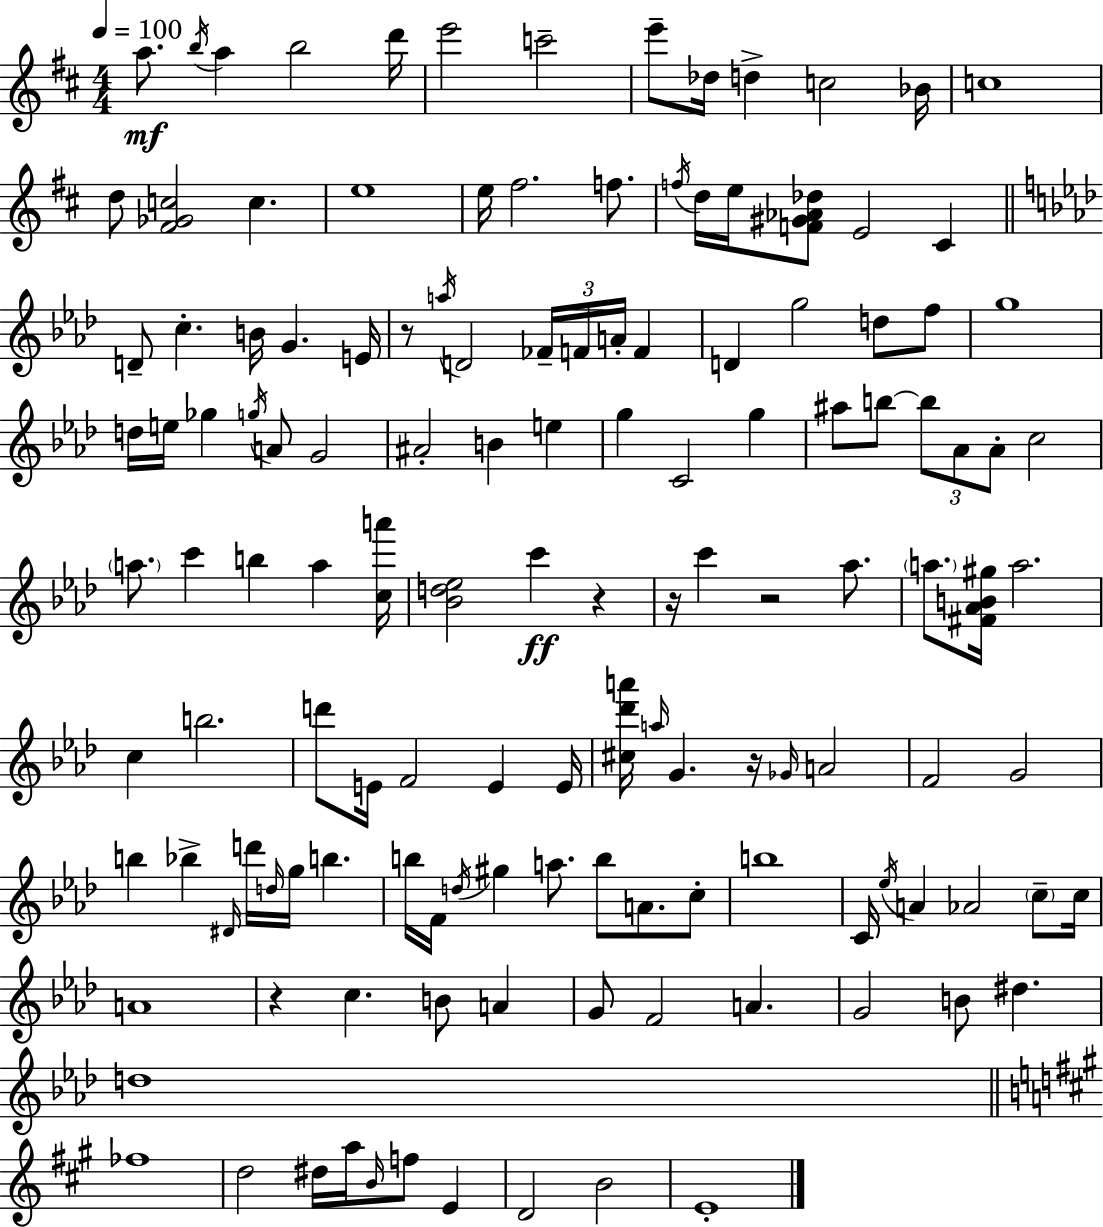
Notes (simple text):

A5/e. {B5/s} A5/q B5/h D6/s E6/h C6/h E6/e Db5/s D5/q C5/h Bb4/s C5/w D5/e [F#4,Gb4,C5]/h C5/q. E5/w E5/s F#5/h. F5/e. {F5/s} D5/s E5/s [F4,G#4,Ab4,Db5]/e E4/h C#4/q D4/e C5/q. B4/s G4/q. E4/s R/e {A5/s} D4/h 3(Fb4/s F4/s A4/s) F4/q D4/q G5/h D5/e F5/e G5/w D5/s E5/s Gb5/q {G5/s} A4/e G4/h A#4/h B4/q E5/q G5/q C4/h G5/q A#5/e B5/e 3(B5/e Ab4/e Ab4/e) C5/h A5/e. C6/q B5/q A5/q [C5,A6]/s [Bb4,D5,Eb5]/h C6/q R/q R/s C6/q R/h Ab5/e. A5/e. [F#4,Ab4,B4,G#5]/s A5/h. C5/q B5/h. D6/e E4/s F4/h E4/q E4/s [C#5,Db6,A6]/s {A5/s} G4/q. R/s {Gb4/s} A4/h F4/h G4/h B5/q Bb5/q {D#4/s} D6/s {D5/s} G5/s B5/q. B5/s F4/s {D5/s} G#5/q A5/e. B5/e A4/e. C5/e B5/w C4/s {Eb5/s} A4/q Ab4/h C5/e C5/s A4/w R/q C5/q. B4/e A4/q G4/e F4/h A4/q. G4/h B4/e D#5/q. D5/w Fb5/w D5/h D#5/s A5/s {B4/s} F5/e E4/q D4/h B4/h E4/w